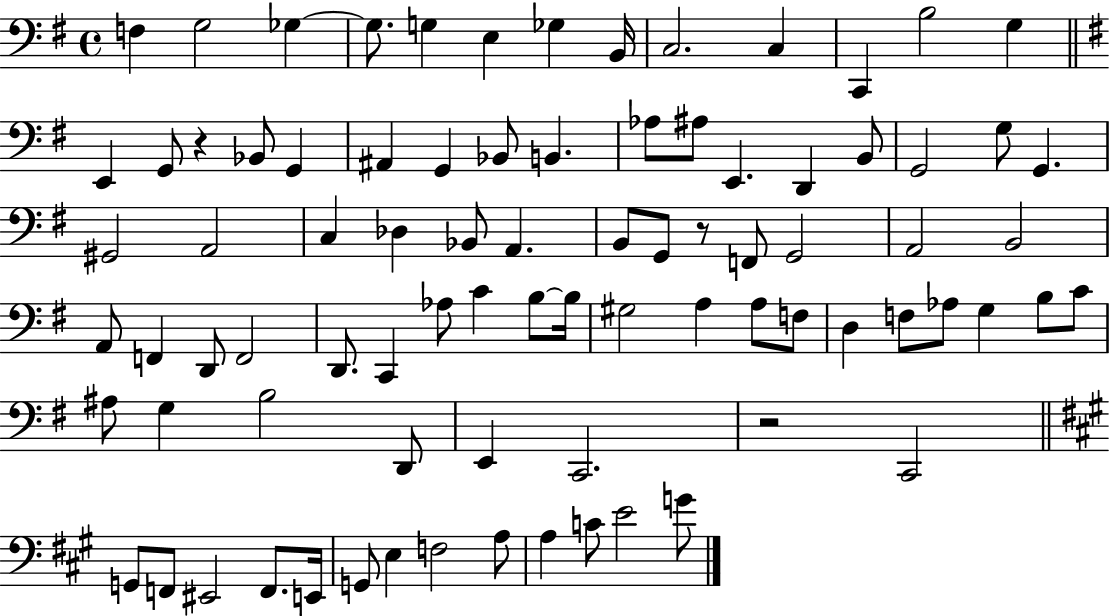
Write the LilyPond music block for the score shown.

{
  \clef bass
  \time 4/4
  \defaultTimeSignature
  \key g \major
  f4 g2 ges4~ | ges8. g4 e4 ges4 b,16 | c2. c4 | c,4 b2 g4 | \break \bar "||" \break \key e \minor e,4 g,8 r4 bes,8 g,4 | ais,4 g,4 bes,8 b,4. | aes8 ais8 e,4. d,4 b,8 | g,2 g8 g,4. | \break gis,2 a,2 | c4 des4 bes,8 a,4. | b,8 g,8 r8 f,8 g,2 | a,2 b,2 | \break a,8 f,4 d,8 f,2 | d,8. c,4 aes8 c'4 b8~ b16 | gis2 a4 a8 f8 | d4 f8 aes8 g4 b8 c'8 | \break ais8 g4 b2 d,8 | e,4 c,2. | r2 c,2 | \bar "||" \break \key a \major g,8 f,8 eis,2 f,8. e,16 | g,8 e4 f2 a8 | a4 c'8 e'2 g'8 | \bar "|."
}